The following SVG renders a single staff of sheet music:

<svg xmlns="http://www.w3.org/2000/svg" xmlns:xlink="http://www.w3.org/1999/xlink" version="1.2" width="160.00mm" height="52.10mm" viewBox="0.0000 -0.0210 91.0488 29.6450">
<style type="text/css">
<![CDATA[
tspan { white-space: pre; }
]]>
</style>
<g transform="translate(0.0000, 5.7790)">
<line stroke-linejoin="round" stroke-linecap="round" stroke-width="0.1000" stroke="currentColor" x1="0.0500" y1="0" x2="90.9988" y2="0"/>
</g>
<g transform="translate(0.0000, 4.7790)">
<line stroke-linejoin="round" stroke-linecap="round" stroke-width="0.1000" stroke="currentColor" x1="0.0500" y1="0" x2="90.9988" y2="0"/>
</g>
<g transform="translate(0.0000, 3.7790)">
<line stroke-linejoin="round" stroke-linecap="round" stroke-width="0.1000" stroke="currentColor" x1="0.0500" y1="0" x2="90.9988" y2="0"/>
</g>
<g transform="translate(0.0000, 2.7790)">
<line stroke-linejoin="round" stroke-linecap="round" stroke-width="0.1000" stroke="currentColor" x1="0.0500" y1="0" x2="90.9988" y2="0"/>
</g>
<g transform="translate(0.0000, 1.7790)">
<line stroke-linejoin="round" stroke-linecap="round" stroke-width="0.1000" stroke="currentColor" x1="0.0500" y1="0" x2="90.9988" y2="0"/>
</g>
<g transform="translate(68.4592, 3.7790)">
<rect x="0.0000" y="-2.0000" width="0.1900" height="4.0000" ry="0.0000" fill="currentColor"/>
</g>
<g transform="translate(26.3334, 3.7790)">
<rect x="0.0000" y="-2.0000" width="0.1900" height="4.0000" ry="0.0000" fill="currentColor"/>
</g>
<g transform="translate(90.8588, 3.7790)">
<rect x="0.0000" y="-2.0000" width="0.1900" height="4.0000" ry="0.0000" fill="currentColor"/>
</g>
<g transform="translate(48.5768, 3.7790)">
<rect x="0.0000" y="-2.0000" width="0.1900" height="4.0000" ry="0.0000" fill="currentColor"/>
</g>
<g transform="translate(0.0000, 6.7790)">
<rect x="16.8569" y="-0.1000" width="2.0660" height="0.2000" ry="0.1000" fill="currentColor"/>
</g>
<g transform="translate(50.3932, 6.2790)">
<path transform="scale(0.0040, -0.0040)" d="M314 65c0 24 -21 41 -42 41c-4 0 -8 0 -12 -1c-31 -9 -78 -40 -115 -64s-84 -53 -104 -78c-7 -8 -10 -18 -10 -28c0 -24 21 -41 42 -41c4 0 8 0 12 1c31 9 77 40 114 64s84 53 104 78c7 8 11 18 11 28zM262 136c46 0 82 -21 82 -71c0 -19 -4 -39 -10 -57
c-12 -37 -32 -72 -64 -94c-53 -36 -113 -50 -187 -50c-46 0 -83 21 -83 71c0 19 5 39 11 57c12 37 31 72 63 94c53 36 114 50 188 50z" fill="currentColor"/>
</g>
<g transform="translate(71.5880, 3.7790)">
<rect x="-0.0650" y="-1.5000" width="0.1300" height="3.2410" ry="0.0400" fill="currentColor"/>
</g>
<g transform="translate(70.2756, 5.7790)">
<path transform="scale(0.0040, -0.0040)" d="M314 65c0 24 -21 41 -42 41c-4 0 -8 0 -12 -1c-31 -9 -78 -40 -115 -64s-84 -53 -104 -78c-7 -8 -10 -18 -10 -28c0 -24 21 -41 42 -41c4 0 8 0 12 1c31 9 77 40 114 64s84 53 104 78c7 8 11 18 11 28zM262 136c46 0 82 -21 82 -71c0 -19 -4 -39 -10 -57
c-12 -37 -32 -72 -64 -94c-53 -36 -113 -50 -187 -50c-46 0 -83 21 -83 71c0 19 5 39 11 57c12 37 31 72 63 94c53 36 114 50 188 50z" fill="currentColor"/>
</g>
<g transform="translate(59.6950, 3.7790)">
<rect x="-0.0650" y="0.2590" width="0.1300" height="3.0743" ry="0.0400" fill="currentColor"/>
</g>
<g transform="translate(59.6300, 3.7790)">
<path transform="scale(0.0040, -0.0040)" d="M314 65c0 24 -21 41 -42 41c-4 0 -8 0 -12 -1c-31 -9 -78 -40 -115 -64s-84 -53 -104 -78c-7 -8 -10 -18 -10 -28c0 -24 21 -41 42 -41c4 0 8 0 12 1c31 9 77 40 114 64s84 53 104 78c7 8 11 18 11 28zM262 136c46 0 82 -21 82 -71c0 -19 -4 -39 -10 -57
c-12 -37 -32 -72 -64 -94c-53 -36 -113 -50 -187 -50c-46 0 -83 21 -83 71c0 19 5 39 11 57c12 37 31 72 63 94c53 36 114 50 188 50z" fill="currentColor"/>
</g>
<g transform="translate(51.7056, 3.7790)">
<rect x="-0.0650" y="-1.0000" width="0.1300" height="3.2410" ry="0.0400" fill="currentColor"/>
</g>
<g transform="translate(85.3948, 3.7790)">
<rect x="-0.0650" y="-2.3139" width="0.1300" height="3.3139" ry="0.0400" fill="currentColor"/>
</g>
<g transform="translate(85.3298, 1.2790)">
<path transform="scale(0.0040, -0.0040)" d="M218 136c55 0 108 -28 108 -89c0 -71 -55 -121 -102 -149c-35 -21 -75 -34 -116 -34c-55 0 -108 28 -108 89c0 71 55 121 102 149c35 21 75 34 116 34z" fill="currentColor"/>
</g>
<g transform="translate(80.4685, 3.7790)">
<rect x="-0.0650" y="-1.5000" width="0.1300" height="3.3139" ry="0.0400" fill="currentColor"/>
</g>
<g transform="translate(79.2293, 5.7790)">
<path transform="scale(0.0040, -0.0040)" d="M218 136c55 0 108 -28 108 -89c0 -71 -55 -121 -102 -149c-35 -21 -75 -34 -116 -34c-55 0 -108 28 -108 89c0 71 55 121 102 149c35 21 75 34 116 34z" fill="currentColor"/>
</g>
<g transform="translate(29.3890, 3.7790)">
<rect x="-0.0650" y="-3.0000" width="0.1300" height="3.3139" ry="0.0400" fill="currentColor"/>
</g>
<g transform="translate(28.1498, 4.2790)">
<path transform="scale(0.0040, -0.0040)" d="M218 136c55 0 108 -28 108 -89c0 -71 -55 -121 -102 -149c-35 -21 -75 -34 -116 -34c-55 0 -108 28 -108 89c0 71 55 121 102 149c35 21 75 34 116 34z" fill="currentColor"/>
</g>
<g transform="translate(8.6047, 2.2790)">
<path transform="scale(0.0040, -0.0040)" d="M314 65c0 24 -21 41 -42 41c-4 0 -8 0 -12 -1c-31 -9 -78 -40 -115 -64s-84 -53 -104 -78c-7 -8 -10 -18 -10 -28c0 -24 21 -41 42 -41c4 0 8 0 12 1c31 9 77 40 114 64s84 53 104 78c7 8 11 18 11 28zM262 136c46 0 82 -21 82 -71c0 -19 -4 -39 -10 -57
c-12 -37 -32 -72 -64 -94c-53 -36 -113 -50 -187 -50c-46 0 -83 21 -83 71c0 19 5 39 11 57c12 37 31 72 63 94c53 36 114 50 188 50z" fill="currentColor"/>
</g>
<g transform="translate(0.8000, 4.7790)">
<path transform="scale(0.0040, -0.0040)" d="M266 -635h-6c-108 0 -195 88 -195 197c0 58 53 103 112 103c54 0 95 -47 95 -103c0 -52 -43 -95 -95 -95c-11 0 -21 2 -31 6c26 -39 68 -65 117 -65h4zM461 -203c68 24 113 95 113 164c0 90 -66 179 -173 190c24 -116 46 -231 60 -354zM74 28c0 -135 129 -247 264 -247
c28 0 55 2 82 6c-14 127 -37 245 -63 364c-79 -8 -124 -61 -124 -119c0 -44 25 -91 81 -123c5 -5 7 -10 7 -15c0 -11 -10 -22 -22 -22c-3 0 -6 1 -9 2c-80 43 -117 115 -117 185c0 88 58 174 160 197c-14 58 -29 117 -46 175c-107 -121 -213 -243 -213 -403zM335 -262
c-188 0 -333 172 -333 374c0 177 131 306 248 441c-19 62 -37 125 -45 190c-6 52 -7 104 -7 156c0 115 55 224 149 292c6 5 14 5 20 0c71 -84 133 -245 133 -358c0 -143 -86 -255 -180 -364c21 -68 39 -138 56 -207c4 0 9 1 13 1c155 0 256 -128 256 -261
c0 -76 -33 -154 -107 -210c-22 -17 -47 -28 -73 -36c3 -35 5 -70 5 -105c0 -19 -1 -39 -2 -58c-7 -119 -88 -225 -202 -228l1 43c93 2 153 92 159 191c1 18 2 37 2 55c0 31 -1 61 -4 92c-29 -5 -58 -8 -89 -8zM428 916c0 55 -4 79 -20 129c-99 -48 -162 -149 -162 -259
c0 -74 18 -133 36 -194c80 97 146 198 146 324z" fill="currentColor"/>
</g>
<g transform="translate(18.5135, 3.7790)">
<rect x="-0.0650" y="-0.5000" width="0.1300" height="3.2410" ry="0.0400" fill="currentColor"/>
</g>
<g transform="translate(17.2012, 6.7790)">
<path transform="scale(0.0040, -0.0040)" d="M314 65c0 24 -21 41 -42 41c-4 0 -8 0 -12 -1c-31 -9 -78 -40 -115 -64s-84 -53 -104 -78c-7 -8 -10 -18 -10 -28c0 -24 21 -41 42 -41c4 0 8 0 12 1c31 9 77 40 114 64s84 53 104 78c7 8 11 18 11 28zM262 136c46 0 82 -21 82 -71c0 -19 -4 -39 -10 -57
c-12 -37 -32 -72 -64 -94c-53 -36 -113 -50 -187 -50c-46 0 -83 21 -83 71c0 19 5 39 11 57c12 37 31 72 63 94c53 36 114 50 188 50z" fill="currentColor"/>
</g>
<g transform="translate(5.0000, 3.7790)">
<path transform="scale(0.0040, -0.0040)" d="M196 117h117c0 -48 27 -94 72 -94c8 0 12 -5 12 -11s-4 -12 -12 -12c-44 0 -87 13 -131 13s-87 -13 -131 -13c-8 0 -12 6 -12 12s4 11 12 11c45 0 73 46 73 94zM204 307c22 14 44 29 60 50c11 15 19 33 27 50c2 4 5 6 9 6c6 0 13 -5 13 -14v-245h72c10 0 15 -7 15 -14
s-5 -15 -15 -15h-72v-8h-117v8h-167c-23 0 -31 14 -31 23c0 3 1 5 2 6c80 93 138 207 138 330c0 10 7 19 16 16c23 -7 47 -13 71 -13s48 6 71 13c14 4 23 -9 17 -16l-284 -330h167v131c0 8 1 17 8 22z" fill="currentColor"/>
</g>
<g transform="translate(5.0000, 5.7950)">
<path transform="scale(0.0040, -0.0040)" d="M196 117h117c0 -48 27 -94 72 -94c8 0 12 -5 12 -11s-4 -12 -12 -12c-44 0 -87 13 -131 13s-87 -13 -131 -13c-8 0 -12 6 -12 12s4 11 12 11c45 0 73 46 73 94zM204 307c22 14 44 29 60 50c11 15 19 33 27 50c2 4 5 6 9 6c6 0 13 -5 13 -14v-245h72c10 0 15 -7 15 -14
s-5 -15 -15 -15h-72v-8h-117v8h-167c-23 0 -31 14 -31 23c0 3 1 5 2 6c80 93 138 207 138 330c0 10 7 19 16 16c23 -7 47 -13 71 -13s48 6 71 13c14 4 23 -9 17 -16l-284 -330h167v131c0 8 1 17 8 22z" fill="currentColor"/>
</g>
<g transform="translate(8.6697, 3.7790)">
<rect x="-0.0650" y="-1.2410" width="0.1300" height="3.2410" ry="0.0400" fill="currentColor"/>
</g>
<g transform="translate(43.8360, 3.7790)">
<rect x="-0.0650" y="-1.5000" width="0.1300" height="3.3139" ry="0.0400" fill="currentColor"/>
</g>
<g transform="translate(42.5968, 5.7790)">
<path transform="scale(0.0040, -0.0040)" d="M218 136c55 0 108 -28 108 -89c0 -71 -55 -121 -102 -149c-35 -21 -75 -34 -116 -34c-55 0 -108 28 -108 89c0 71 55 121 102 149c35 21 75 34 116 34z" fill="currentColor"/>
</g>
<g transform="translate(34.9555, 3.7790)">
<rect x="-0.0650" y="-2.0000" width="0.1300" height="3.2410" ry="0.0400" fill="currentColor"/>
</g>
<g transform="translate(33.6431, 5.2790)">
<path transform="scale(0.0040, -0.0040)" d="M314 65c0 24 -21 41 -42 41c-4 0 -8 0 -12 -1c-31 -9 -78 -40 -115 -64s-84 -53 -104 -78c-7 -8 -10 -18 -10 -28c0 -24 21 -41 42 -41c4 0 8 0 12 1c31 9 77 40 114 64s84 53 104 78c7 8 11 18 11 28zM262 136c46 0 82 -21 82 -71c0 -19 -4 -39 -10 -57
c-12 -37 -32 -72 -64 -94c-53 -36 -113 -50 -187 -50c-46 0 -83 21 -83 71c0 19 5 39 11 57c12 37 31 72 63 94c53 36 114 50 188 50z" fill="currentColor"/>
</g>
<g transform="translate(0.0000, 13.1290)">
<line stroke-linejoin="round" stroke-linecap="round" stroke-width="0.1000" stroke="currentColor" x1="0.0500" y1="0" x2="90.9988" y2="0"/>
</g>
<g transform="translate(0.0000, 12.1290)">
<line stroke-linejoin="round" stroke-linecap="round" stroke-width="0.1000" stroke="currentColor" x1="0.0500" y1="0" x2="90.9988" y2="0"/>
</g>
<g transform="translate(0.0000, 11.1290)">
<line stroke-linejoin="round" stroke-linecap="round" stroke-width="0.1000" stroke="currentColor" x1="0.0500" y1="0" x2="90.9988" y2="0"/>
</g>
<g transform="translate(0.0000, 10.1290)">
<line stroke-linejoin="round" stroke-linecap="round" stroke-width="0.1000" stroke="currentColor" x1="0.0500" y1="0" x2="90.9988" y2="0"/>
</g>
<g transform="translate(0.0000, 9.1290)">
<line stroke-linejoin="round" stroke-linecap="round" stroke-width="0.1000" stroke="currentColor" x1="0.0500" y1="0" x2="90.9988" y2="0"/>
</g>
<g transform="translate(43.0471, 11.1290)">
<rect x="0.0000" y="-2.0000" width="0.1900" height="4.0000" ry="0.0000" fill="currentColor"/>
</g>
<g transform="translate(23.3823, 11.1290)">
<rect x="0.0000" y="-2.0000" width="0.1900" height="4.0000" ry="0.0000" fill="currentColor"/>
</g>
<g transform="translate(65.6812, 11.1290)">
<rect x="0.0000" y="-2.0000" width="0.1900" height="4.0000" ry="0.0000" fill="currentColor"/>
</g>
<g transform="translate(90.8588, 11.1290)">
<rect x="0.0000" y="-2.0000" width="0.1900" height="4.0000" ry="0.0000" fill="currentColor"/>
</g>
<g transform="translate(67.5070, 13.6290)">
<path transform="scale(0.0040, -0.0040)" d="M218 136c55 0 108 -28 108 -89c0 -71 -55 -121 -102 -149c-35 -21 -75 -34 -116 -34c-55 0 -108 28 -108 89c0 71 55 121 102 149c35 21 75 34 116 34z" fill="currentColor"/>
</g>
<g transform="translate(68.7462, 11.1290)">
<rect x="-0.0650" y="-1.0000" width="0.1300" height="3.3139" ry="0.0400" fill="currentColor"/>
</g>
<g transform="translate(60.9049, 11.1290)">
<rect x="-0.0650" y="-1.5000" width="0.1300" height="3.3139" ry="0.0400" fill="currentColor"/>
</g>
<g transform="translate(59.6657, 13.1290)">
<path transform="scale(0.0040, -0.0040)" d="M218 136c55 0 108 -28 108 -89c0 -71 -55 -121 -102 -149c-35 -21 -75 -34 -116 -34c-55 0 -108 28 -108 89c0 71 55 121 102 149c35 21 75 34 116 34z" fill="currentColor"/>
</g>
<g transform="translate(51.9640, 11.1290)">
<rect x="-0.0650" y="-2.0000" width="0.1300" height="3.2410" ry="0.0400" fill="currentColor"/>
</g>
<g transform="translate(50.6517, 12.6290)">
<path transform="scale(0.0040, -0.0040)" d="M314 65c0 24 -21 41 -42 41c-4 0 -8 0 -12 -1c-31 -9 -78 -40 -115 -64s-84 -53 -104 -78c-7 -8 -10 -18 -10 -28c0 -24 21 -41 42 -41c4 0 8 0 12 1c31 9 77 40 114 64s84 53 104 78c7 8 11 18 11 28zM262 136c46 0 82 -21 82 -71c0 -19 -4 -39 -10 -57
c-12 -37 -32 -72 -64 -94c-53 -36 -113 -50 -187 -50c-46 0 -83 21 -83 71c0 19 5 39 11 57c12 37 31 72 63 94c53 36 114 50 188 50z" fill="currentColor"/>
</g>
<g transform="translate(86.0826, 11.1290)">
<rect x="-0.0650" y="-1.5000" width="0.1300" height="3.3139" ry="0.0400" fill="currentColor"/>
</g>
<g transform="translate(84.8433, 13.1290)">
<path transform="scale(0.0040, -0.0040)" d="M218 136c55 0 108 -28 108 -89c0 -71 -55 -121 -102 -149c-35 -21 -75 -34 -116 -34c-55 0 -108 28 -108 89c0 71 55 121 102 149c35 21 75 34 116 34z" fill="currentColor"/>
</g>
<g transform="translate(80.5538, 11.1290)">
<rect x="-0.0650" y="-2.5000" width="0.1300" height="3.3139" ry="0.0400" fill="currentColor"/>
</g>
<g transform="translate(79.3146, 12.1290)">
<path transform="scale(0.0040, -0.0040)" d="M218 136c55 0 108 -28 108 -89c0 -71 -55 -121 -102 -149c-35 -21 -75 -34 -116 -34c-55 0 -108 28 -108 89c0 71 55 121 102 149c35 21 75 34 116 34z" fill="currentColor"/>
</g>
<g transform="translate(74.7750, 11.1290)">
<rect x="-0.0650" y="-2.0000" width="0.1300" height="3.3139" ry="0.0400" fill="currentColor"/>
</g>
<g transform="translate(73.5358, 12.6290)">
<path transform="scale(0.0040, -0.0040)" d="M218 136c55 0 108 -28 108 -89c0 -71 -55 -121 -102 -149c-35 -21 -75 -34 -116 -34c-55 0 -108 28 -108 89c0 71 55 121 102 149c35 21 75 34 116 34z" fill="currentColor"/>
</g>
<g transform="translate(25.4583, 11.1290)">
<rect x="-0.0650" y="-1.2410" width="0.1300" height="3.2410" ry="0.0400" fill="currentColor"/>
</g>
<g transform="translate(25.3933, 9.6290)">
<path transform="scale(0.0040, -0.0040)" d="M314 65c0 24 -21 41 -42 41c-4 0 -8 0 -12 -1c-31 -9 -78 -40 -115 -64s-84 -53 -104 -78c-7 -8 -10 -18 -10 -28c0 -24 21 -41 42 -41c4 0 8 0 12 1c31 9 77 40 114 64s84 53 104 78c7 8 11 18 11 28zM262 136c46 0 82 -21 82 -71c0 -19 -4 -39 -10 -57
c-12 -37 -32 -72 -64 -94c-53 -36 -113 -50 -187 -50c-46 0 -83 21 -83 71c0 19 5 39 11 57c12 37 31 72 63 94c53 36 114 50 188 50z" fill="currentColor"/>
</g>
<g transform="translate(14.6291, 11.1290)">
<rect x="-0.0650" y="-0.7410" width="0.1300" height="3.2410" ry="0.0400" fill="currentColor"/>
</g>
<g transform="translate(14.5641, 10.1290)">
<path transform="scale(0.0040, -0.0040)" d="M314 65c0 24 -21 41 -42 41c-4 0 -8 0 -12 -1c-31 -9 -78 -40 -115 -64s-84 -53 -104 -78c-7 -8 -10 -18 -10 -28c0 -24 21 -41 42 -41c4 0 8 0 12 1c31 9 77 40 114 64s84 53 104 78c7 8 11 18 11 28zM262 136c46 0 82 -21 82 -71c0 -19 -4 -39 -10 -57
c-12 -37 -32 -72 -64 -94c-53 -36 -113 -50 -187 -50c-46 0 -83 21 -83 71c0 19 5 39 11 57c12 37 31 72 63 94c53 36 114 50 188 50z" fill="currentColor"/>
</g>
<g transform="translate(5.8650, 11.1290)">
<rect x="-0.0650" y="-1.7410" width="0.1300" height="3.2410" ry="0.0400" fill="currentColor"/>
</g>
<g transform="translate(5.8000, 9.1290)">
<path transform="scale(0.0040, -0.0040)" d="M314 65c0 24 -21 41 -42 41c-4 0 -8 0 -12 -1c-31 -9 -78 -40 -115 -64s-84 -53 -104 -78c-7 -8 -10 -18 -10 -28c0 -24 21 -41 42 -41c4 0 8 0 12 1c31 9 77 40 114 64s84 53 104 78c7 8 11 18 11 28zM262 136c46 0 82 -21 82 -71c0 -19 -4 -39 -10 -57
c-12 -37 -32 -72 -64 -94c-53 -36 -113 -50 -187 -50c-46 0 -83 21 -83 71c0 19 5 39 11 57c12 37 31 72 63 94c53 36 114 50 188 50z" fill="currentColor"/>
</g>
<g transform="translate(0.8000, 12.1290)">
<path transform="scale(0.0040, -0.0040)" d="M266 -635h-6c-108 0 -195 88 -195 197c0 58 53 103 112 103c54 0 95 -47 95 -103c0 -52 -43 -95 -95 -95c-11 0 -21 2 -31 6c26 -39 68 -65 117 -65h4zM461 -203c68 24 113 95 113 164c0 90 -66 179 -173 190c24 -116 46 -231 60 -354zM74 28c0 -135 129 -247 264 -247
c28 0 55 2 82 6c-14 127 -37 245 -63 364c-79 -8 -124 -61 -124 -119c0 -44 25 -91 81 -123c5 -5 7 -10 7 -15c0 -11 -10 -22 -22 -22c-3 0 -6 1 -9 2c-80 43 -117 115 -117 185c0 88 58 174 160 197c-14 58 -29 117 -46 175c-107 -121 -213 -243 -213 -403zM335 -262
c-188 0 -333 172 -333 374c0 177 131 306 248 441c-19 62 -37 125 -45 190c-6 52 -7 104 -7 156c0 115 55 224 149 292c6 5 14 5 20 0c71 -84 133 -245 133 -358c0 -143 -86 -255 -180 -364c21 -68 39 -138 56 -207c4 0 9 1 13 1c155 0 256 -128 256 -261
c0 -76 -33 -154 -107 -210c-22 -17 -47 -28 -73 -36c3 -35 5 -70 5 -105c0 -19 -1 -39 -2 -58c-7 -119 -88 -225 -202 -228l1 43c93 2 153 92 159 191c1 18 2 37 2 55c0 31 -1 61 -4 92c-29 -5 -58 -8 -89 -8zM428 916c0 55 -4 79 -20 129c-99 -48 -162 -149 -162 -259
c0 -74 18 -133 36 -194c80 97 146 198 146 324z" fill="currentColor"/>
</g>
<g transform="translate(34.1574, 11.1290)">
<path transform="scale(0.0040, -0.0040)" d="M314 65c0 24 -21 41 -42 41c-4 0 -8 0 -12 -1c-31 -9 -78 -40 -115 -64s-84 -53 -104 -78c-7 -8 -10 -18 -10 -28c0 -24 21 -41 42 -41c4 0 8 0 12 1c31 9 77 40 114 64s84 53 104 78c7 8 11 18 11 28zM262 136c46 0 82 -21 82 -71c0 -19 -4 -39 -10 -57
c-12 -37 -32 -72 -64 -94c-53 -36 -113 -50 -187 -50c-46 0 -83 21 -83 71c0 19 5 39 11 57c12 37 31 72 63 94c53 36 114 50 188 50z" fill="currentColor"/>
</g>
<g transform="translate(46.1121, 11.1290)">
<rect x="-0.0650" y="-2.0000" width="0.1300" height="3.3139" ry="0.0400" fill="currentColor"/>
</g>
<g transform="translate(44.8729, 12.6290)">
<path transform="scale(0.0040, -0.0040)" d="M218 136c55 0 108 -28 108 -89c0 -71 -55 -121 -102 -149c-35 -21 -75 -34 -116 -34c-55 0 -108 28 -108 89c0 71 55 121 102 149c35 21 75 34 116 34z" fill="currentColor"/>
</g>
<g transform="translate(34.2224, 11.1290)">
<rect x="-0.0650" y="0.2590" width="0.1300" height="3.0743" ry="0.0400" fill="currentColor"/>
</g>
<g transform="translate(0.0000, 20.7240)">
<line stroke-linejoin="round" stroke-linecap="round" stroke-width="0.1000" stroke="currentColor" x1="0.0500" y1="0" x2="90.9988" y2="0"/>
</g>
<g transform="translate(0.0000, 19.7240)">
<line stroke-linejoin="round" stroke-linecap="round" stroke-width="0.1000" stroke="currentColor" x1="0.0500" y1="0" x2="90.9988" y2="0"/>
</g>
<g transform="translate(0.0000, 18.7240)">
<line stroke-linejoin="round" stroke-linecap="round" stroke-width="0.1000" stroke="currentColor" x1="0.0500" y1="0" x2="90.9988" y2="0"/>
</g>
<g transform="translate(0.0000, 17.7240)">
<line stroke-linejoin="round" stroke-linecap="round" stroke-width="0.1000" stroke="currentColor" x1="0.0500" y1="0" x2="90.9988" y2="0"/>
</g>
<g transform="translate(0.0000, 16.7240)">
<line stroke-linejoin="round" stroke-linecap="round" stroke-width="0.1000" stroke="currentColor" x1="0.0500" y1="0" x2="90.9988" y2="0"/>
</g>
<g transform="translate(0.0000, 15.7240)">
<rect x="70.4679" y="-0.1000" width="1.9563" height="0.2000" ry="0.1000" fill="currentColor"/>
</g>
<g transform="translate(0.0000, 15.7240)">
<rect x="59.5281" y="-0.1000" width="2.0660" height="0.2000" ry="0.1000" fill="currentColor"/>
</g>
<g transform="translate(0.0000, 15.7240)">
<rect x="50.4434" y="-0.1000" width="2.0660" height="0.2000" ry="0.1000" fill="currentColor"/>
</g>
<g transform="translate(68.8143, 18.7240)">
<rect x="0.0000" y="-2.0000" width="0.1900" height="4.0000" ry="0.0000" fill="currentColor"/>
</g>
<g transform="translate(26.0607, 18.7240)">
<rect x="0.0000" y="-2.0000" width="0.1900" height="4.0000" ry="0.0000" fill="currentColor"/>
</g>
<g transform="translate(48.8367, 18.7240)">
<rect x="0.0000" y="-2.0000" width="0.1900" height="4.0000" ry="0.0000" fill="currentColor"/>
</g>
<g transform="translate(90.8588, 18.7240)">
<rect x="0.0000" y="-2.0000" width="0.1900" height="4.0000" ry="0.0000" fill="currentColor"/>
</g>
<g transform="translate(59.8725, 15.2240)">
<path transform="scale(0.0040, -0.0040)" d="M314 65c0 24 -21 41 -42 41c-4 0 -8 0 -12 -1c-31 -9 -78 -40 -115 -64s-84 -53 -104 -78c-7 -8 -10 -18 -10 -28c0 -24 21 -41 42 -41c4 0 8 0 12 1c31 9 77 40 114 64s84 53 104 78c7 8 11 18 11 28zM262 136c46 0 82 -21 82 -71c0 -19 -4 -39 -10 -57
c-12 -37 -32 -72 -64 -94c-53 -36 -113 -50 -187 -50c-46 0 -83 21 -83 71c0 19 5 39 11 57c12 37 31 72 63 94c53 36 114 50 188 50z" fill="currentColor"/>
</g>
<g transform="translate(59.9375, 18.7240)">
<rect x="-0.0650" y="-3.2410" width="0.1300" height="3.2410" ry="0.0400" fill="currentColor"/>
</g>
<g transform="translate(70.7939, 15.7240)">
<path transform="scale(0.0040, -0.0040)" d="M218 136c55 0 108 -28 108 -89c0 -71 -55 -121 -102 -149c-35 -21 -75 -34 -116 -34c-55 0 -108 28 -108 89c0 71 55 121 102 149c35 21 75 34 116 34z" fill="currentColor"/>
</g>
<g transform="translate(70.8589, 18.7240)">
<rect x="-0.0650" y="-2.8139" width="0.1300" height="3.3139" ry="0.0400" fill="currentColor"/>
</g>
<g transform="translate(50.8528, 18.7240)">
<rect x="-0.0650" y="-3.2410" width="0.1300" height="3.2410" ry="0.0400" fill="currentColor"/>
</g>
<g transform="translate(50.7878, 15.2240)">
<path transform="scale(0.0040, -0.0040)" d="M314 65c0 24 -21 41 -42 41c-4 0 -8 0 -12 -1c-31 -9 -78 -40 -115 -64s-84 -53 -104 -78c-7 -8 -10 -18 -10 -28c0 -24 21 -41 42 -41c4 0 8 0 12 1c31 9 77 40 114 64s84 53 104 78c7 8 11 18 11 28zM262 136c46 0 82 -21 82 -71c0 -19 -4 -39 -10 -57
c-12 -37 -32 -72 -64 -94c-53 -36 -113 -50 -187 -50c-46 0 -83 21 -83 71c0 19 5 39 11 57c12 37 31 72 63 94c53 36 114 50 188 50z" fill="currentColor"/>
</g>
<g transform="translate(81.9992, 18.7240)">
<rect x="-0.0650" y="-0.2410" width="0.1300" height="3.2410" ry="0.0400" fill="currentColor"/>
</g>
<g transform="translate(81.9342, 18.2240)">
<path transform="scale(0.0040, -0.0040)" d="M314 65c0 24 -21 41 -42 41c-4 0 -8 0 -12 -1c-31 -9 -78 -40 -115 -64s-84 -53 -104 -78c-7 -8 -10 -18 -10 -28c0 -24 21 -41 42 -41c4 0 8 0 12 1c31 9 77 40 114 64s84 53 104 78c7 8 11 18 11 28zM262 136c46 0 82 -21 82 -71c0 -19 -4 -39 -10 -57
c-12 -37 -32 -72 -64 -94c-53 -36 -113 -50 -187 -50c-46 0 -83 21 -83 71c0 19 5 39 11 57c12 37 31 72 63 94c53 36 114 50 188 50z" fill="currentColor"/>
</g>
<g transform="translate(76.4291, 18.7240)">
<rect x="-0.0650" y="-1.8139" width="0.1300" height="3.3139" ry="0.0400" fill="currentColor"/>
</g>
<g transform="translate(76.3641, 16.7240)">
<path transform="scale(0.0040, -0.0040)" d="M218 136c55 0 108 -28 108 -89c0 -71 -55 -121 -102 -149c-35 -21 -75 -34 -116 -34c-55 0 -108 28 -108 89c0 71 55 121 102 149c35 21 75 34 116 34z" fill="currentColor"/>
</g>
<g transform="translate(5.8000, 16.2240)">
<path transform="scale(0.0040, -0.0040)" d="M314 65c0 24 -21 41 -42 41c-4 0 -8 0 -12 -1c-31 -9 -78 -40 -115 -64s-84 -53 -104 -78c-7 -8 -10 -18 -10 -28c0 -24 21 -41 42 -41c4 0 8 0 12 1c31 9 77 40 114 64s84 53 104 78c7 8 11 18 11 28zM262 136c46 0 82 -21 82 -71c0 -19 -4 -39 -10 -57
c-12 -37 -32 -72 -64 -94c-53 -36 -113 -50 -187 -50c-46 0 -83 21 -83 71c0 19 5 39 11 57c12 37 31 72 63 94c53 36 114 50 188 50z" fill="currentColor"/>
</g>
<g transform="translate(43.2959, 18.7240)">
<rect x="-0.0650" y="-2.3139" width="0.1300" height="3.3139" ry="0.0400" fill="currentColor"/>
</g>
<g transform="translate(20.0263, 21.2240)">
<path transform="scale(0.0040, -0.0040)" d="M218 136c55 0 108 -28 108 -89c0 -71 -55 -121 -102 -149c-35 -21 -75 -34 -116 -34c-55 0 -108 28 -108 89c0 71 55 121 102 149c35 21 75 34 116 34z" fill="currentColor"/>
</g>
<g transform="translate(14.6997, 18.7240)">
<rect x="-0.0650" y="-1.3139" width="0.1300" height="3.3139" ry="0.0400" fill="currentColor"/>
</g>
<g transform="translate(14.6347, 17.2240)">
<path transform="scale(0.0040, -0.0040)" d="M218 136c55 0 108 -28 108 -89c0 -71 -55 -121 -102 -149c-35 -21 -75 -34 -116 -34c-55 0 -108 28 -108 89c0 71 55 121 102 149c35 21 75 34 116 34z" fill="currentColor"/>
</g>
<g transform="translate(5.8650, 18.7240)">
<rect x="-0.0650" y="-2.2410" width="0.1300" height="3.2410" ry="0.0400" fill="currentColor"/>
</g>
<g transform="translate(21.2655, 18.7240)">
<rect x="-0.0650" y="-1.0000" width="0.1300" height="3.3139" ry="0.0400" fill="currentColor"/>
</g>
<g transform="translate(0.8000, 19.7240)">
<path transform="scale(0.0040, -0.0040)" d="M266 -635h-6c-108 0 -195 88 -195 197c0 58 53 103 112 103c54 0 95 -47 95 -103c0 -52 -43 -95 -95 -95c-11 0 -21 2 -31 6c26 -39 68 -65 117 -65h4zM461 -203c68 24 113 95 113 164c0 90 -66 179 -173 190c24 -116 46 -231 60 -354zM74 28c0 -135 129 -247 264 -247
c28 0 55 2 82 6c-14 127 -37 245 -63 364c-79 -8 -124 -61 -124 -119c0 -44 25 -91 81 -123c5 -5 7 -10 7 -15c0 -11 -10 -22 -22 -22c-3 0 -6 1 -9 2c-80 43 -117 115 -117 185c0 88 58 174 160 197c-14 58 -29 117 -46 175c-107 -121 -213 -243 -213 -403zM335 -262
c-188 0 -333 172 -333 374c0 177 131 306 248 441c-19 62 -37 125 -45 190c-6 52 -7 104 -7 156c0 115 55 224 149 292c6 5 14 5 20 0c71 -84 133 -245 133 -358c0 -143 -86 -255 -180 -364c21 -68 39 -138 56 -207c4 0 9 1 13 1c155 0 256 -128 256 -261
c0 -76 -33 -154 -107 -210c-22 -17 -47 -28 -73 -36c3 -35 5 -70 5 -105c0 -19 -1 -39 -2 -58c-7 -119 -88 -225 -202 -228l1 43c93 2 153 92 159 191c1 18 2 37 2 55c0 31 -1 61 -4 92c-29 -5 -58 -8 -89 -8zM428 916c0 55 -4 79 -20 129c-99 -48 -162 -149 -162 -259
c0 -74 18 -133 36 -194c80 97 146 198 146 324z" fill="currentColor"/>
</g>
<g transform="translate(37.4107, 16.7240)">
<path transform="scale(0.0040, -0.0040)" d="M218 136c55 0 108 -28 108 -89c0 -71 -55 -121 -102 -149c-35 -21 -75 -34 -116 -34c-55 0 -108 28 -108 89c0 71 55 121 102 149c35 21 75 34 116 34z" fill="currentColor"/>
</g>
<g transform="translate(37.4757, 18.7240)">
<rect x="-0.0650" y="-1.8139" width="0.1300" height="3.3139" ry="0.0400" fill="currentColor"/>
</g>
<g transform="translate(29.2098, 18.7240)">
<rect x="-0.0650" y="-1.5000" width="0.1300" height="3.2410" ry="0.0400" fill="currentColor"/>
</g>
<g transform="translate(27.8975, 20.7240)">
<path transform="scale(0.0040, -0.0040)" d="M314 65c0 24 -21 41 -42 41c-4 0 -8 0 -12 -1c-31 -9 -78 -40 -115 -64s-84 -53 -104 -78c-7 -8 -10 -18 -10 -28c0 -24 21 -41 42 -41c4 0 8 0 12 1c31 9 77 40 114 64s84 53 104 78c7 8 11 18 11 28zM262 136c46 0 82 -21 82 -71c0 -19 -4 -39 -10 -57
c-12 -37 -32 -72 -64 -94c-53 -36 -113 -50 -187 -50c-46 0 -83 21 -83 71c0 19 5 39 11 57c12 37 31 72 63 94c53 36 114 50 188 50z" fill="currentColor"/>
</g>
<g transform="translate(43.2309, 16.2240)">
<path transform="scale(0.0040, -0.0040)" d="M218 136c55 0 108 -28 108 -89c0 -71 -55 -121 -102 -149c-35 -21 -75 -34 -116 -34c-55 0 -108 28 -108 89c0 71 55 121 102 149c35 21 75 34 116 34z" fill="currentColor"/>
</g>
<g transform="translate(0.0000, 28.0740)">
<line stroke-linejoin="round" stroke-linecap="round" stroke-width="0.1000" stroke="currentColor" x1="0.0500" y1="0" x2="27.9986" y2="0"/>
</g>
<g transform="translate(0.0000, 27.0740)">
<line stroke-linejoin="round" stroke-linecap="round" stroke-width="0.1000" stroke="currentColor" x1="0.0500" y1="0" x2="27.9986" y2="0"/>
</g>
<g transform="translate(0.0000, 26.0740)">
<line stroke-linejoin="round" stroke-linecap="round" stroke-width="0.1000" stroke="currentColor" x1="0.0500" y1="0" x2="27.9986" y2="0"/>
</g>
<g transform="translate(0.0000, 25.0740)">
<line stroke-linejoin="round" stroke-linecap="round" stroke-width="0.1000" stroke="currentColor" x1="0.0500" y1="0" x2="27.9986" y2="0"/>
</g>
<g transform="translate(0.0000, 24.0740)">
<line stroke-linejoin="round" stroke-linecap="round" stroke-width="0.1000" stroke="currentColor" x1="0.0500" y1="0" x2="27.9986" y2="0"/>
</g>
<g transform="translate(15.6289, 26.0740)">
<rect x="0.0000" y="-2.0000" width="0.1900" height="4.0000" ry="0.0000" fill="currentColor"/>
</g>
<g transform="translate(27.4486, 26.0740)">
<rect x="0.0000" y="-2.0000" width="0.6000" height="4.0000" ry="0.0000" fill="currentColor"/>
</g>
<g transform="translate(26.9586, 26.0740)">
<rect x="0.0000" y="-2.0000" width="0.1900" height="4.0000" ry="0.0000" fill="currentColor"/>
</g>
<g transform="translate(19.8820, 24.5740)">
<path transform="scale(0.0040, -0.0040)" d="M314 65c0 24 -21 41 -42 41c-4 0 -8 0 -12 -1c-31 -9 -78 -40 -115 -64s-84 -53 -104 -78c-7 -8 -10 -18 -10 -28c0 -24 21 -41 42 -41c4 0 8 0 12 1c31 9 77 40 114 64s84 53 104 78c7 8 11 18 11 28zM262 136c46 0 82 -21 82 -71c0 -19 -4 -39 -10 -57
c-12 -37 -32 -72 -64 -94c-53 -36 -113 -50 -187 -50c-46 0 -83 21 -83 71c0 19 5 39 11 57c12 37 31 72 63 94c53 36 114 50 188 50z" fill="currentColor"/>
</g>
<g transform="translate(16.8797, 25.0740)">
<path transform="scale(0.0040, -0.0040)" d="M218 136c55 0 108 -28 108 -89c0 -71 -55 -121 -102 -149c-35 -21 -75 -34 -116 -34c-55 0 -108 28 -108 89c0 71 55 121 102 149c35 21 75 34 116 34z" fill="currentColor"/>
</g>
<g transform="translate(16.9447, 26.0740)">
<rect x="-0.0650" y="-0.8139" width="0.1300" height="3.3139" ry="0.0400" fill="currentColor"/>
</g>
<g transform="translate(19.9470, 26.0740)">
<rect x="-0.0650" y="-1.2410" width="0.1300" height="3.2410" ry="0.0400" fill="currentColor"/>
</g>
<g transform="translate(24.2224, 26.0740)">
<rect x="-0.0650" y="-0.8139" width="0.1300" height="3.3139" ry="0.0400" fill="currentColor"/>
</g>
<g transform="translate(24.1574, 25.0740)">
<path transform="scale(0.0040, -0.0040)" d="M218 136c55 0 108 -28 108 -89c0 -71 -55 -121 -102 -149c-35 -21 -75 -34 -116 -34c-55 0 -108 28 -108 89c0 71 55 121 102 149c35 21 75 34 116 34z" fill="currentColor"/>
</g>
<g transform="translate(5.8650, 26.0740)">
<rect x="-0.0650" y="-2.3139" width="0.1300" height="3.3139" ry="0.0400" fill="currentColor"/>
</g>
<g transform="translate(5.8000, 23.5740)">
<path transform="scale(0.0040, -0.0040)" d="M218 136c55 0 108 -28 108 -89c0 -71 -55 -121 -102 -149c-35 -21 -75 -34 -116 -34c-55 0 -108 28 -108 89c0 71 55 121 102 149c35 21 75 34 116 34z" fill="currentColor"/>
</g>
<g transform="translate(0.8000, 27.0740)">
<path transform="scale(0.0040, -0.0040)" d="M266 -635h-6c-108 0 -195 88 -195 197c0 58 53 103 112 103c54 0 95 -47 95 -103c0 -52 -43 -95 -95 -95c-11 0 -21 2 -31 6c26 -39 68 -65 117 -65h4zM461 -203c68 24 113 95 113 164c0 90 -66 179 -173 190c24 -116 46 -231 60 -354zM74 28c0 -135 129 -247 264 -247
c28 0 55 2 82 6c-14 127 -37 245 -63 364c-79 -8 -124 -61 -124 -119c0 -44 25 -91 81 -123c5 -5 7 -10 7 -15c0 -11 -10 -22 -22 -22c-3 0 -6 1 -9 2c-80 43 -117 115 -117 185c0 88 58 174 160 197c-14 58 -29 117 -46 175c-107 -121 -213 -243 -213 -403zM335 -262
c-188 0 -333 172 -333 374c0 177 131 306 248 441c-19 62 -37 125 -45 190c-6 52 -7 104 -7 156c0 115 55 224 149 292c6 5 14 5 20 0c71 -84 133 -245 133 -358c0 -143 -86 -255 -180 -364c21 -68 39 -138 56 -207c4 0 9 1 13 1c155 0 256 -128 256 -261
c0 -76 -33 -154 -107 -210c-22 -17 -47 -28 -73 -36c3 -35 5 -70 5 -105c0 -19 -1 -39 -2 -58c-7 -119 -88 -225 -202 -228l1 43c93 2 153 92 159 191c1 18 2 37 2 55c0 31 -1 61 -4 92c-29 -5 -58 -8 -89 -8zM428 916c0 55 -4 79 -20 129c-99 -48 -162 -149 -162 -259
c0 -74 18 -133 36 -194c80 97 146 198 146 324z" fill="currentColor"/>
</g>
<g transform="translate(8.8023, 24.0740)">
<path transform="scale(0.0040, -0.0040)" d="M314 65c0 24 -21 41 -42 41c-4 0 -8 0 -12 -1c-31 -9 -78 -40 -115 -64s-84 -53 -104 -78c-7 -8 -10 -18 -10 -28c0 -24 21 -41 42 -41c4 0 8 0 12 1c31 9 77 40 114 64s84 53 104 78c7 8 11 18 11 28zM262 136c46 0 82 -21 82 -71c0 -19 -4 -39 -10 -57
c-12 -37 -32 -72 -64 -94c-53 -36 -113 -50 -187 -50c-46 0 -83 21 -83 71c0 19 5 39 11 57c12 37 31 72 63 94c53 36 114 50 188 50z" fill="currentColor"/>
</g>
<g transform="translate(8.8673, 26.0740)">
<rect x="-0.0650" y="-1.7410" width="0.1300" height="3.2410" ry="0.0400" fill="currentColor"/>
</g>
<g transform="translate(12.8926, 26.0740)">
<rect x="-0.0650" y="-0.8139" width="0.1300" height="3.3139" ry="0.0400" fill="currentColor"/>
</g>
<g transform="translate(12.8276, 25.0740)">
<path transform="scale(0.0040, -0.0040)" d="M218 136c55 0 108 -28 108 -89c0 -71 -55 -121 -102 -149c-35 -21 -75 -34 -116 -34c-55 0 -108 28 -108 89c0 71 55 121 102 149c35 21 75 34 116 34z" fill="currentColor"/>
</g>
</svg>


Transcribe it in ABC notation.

X:1
T:
M:4/4
L:1/8
K:C
e4 C4 | A2 F4 E2 | D4 B4 | E4 E2 g2 |
f4 d4 | e4 B4 | F2 F4 E2 | D2 F2 G2 E2 |
g4 e2 D2 | E4 f2 g2 | b4 b4 | a2 f2 c4 |
g2 f4 d2 | d2 e4 d2 |]